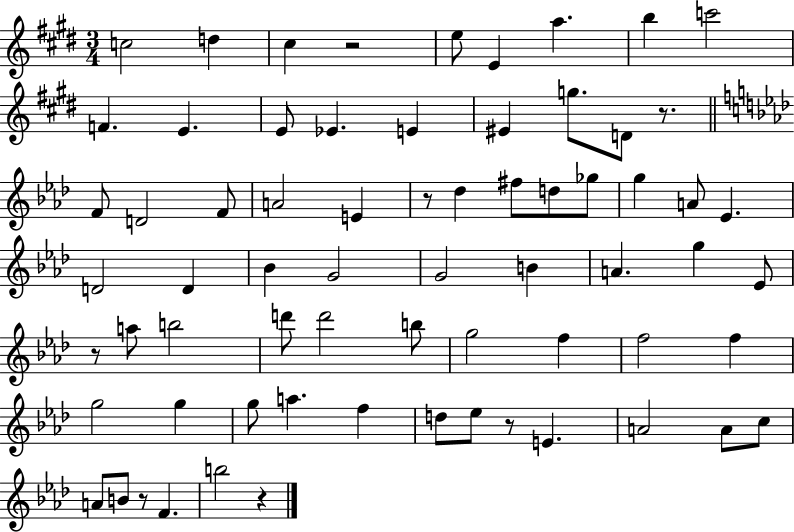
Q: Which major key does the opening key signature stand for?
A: E major